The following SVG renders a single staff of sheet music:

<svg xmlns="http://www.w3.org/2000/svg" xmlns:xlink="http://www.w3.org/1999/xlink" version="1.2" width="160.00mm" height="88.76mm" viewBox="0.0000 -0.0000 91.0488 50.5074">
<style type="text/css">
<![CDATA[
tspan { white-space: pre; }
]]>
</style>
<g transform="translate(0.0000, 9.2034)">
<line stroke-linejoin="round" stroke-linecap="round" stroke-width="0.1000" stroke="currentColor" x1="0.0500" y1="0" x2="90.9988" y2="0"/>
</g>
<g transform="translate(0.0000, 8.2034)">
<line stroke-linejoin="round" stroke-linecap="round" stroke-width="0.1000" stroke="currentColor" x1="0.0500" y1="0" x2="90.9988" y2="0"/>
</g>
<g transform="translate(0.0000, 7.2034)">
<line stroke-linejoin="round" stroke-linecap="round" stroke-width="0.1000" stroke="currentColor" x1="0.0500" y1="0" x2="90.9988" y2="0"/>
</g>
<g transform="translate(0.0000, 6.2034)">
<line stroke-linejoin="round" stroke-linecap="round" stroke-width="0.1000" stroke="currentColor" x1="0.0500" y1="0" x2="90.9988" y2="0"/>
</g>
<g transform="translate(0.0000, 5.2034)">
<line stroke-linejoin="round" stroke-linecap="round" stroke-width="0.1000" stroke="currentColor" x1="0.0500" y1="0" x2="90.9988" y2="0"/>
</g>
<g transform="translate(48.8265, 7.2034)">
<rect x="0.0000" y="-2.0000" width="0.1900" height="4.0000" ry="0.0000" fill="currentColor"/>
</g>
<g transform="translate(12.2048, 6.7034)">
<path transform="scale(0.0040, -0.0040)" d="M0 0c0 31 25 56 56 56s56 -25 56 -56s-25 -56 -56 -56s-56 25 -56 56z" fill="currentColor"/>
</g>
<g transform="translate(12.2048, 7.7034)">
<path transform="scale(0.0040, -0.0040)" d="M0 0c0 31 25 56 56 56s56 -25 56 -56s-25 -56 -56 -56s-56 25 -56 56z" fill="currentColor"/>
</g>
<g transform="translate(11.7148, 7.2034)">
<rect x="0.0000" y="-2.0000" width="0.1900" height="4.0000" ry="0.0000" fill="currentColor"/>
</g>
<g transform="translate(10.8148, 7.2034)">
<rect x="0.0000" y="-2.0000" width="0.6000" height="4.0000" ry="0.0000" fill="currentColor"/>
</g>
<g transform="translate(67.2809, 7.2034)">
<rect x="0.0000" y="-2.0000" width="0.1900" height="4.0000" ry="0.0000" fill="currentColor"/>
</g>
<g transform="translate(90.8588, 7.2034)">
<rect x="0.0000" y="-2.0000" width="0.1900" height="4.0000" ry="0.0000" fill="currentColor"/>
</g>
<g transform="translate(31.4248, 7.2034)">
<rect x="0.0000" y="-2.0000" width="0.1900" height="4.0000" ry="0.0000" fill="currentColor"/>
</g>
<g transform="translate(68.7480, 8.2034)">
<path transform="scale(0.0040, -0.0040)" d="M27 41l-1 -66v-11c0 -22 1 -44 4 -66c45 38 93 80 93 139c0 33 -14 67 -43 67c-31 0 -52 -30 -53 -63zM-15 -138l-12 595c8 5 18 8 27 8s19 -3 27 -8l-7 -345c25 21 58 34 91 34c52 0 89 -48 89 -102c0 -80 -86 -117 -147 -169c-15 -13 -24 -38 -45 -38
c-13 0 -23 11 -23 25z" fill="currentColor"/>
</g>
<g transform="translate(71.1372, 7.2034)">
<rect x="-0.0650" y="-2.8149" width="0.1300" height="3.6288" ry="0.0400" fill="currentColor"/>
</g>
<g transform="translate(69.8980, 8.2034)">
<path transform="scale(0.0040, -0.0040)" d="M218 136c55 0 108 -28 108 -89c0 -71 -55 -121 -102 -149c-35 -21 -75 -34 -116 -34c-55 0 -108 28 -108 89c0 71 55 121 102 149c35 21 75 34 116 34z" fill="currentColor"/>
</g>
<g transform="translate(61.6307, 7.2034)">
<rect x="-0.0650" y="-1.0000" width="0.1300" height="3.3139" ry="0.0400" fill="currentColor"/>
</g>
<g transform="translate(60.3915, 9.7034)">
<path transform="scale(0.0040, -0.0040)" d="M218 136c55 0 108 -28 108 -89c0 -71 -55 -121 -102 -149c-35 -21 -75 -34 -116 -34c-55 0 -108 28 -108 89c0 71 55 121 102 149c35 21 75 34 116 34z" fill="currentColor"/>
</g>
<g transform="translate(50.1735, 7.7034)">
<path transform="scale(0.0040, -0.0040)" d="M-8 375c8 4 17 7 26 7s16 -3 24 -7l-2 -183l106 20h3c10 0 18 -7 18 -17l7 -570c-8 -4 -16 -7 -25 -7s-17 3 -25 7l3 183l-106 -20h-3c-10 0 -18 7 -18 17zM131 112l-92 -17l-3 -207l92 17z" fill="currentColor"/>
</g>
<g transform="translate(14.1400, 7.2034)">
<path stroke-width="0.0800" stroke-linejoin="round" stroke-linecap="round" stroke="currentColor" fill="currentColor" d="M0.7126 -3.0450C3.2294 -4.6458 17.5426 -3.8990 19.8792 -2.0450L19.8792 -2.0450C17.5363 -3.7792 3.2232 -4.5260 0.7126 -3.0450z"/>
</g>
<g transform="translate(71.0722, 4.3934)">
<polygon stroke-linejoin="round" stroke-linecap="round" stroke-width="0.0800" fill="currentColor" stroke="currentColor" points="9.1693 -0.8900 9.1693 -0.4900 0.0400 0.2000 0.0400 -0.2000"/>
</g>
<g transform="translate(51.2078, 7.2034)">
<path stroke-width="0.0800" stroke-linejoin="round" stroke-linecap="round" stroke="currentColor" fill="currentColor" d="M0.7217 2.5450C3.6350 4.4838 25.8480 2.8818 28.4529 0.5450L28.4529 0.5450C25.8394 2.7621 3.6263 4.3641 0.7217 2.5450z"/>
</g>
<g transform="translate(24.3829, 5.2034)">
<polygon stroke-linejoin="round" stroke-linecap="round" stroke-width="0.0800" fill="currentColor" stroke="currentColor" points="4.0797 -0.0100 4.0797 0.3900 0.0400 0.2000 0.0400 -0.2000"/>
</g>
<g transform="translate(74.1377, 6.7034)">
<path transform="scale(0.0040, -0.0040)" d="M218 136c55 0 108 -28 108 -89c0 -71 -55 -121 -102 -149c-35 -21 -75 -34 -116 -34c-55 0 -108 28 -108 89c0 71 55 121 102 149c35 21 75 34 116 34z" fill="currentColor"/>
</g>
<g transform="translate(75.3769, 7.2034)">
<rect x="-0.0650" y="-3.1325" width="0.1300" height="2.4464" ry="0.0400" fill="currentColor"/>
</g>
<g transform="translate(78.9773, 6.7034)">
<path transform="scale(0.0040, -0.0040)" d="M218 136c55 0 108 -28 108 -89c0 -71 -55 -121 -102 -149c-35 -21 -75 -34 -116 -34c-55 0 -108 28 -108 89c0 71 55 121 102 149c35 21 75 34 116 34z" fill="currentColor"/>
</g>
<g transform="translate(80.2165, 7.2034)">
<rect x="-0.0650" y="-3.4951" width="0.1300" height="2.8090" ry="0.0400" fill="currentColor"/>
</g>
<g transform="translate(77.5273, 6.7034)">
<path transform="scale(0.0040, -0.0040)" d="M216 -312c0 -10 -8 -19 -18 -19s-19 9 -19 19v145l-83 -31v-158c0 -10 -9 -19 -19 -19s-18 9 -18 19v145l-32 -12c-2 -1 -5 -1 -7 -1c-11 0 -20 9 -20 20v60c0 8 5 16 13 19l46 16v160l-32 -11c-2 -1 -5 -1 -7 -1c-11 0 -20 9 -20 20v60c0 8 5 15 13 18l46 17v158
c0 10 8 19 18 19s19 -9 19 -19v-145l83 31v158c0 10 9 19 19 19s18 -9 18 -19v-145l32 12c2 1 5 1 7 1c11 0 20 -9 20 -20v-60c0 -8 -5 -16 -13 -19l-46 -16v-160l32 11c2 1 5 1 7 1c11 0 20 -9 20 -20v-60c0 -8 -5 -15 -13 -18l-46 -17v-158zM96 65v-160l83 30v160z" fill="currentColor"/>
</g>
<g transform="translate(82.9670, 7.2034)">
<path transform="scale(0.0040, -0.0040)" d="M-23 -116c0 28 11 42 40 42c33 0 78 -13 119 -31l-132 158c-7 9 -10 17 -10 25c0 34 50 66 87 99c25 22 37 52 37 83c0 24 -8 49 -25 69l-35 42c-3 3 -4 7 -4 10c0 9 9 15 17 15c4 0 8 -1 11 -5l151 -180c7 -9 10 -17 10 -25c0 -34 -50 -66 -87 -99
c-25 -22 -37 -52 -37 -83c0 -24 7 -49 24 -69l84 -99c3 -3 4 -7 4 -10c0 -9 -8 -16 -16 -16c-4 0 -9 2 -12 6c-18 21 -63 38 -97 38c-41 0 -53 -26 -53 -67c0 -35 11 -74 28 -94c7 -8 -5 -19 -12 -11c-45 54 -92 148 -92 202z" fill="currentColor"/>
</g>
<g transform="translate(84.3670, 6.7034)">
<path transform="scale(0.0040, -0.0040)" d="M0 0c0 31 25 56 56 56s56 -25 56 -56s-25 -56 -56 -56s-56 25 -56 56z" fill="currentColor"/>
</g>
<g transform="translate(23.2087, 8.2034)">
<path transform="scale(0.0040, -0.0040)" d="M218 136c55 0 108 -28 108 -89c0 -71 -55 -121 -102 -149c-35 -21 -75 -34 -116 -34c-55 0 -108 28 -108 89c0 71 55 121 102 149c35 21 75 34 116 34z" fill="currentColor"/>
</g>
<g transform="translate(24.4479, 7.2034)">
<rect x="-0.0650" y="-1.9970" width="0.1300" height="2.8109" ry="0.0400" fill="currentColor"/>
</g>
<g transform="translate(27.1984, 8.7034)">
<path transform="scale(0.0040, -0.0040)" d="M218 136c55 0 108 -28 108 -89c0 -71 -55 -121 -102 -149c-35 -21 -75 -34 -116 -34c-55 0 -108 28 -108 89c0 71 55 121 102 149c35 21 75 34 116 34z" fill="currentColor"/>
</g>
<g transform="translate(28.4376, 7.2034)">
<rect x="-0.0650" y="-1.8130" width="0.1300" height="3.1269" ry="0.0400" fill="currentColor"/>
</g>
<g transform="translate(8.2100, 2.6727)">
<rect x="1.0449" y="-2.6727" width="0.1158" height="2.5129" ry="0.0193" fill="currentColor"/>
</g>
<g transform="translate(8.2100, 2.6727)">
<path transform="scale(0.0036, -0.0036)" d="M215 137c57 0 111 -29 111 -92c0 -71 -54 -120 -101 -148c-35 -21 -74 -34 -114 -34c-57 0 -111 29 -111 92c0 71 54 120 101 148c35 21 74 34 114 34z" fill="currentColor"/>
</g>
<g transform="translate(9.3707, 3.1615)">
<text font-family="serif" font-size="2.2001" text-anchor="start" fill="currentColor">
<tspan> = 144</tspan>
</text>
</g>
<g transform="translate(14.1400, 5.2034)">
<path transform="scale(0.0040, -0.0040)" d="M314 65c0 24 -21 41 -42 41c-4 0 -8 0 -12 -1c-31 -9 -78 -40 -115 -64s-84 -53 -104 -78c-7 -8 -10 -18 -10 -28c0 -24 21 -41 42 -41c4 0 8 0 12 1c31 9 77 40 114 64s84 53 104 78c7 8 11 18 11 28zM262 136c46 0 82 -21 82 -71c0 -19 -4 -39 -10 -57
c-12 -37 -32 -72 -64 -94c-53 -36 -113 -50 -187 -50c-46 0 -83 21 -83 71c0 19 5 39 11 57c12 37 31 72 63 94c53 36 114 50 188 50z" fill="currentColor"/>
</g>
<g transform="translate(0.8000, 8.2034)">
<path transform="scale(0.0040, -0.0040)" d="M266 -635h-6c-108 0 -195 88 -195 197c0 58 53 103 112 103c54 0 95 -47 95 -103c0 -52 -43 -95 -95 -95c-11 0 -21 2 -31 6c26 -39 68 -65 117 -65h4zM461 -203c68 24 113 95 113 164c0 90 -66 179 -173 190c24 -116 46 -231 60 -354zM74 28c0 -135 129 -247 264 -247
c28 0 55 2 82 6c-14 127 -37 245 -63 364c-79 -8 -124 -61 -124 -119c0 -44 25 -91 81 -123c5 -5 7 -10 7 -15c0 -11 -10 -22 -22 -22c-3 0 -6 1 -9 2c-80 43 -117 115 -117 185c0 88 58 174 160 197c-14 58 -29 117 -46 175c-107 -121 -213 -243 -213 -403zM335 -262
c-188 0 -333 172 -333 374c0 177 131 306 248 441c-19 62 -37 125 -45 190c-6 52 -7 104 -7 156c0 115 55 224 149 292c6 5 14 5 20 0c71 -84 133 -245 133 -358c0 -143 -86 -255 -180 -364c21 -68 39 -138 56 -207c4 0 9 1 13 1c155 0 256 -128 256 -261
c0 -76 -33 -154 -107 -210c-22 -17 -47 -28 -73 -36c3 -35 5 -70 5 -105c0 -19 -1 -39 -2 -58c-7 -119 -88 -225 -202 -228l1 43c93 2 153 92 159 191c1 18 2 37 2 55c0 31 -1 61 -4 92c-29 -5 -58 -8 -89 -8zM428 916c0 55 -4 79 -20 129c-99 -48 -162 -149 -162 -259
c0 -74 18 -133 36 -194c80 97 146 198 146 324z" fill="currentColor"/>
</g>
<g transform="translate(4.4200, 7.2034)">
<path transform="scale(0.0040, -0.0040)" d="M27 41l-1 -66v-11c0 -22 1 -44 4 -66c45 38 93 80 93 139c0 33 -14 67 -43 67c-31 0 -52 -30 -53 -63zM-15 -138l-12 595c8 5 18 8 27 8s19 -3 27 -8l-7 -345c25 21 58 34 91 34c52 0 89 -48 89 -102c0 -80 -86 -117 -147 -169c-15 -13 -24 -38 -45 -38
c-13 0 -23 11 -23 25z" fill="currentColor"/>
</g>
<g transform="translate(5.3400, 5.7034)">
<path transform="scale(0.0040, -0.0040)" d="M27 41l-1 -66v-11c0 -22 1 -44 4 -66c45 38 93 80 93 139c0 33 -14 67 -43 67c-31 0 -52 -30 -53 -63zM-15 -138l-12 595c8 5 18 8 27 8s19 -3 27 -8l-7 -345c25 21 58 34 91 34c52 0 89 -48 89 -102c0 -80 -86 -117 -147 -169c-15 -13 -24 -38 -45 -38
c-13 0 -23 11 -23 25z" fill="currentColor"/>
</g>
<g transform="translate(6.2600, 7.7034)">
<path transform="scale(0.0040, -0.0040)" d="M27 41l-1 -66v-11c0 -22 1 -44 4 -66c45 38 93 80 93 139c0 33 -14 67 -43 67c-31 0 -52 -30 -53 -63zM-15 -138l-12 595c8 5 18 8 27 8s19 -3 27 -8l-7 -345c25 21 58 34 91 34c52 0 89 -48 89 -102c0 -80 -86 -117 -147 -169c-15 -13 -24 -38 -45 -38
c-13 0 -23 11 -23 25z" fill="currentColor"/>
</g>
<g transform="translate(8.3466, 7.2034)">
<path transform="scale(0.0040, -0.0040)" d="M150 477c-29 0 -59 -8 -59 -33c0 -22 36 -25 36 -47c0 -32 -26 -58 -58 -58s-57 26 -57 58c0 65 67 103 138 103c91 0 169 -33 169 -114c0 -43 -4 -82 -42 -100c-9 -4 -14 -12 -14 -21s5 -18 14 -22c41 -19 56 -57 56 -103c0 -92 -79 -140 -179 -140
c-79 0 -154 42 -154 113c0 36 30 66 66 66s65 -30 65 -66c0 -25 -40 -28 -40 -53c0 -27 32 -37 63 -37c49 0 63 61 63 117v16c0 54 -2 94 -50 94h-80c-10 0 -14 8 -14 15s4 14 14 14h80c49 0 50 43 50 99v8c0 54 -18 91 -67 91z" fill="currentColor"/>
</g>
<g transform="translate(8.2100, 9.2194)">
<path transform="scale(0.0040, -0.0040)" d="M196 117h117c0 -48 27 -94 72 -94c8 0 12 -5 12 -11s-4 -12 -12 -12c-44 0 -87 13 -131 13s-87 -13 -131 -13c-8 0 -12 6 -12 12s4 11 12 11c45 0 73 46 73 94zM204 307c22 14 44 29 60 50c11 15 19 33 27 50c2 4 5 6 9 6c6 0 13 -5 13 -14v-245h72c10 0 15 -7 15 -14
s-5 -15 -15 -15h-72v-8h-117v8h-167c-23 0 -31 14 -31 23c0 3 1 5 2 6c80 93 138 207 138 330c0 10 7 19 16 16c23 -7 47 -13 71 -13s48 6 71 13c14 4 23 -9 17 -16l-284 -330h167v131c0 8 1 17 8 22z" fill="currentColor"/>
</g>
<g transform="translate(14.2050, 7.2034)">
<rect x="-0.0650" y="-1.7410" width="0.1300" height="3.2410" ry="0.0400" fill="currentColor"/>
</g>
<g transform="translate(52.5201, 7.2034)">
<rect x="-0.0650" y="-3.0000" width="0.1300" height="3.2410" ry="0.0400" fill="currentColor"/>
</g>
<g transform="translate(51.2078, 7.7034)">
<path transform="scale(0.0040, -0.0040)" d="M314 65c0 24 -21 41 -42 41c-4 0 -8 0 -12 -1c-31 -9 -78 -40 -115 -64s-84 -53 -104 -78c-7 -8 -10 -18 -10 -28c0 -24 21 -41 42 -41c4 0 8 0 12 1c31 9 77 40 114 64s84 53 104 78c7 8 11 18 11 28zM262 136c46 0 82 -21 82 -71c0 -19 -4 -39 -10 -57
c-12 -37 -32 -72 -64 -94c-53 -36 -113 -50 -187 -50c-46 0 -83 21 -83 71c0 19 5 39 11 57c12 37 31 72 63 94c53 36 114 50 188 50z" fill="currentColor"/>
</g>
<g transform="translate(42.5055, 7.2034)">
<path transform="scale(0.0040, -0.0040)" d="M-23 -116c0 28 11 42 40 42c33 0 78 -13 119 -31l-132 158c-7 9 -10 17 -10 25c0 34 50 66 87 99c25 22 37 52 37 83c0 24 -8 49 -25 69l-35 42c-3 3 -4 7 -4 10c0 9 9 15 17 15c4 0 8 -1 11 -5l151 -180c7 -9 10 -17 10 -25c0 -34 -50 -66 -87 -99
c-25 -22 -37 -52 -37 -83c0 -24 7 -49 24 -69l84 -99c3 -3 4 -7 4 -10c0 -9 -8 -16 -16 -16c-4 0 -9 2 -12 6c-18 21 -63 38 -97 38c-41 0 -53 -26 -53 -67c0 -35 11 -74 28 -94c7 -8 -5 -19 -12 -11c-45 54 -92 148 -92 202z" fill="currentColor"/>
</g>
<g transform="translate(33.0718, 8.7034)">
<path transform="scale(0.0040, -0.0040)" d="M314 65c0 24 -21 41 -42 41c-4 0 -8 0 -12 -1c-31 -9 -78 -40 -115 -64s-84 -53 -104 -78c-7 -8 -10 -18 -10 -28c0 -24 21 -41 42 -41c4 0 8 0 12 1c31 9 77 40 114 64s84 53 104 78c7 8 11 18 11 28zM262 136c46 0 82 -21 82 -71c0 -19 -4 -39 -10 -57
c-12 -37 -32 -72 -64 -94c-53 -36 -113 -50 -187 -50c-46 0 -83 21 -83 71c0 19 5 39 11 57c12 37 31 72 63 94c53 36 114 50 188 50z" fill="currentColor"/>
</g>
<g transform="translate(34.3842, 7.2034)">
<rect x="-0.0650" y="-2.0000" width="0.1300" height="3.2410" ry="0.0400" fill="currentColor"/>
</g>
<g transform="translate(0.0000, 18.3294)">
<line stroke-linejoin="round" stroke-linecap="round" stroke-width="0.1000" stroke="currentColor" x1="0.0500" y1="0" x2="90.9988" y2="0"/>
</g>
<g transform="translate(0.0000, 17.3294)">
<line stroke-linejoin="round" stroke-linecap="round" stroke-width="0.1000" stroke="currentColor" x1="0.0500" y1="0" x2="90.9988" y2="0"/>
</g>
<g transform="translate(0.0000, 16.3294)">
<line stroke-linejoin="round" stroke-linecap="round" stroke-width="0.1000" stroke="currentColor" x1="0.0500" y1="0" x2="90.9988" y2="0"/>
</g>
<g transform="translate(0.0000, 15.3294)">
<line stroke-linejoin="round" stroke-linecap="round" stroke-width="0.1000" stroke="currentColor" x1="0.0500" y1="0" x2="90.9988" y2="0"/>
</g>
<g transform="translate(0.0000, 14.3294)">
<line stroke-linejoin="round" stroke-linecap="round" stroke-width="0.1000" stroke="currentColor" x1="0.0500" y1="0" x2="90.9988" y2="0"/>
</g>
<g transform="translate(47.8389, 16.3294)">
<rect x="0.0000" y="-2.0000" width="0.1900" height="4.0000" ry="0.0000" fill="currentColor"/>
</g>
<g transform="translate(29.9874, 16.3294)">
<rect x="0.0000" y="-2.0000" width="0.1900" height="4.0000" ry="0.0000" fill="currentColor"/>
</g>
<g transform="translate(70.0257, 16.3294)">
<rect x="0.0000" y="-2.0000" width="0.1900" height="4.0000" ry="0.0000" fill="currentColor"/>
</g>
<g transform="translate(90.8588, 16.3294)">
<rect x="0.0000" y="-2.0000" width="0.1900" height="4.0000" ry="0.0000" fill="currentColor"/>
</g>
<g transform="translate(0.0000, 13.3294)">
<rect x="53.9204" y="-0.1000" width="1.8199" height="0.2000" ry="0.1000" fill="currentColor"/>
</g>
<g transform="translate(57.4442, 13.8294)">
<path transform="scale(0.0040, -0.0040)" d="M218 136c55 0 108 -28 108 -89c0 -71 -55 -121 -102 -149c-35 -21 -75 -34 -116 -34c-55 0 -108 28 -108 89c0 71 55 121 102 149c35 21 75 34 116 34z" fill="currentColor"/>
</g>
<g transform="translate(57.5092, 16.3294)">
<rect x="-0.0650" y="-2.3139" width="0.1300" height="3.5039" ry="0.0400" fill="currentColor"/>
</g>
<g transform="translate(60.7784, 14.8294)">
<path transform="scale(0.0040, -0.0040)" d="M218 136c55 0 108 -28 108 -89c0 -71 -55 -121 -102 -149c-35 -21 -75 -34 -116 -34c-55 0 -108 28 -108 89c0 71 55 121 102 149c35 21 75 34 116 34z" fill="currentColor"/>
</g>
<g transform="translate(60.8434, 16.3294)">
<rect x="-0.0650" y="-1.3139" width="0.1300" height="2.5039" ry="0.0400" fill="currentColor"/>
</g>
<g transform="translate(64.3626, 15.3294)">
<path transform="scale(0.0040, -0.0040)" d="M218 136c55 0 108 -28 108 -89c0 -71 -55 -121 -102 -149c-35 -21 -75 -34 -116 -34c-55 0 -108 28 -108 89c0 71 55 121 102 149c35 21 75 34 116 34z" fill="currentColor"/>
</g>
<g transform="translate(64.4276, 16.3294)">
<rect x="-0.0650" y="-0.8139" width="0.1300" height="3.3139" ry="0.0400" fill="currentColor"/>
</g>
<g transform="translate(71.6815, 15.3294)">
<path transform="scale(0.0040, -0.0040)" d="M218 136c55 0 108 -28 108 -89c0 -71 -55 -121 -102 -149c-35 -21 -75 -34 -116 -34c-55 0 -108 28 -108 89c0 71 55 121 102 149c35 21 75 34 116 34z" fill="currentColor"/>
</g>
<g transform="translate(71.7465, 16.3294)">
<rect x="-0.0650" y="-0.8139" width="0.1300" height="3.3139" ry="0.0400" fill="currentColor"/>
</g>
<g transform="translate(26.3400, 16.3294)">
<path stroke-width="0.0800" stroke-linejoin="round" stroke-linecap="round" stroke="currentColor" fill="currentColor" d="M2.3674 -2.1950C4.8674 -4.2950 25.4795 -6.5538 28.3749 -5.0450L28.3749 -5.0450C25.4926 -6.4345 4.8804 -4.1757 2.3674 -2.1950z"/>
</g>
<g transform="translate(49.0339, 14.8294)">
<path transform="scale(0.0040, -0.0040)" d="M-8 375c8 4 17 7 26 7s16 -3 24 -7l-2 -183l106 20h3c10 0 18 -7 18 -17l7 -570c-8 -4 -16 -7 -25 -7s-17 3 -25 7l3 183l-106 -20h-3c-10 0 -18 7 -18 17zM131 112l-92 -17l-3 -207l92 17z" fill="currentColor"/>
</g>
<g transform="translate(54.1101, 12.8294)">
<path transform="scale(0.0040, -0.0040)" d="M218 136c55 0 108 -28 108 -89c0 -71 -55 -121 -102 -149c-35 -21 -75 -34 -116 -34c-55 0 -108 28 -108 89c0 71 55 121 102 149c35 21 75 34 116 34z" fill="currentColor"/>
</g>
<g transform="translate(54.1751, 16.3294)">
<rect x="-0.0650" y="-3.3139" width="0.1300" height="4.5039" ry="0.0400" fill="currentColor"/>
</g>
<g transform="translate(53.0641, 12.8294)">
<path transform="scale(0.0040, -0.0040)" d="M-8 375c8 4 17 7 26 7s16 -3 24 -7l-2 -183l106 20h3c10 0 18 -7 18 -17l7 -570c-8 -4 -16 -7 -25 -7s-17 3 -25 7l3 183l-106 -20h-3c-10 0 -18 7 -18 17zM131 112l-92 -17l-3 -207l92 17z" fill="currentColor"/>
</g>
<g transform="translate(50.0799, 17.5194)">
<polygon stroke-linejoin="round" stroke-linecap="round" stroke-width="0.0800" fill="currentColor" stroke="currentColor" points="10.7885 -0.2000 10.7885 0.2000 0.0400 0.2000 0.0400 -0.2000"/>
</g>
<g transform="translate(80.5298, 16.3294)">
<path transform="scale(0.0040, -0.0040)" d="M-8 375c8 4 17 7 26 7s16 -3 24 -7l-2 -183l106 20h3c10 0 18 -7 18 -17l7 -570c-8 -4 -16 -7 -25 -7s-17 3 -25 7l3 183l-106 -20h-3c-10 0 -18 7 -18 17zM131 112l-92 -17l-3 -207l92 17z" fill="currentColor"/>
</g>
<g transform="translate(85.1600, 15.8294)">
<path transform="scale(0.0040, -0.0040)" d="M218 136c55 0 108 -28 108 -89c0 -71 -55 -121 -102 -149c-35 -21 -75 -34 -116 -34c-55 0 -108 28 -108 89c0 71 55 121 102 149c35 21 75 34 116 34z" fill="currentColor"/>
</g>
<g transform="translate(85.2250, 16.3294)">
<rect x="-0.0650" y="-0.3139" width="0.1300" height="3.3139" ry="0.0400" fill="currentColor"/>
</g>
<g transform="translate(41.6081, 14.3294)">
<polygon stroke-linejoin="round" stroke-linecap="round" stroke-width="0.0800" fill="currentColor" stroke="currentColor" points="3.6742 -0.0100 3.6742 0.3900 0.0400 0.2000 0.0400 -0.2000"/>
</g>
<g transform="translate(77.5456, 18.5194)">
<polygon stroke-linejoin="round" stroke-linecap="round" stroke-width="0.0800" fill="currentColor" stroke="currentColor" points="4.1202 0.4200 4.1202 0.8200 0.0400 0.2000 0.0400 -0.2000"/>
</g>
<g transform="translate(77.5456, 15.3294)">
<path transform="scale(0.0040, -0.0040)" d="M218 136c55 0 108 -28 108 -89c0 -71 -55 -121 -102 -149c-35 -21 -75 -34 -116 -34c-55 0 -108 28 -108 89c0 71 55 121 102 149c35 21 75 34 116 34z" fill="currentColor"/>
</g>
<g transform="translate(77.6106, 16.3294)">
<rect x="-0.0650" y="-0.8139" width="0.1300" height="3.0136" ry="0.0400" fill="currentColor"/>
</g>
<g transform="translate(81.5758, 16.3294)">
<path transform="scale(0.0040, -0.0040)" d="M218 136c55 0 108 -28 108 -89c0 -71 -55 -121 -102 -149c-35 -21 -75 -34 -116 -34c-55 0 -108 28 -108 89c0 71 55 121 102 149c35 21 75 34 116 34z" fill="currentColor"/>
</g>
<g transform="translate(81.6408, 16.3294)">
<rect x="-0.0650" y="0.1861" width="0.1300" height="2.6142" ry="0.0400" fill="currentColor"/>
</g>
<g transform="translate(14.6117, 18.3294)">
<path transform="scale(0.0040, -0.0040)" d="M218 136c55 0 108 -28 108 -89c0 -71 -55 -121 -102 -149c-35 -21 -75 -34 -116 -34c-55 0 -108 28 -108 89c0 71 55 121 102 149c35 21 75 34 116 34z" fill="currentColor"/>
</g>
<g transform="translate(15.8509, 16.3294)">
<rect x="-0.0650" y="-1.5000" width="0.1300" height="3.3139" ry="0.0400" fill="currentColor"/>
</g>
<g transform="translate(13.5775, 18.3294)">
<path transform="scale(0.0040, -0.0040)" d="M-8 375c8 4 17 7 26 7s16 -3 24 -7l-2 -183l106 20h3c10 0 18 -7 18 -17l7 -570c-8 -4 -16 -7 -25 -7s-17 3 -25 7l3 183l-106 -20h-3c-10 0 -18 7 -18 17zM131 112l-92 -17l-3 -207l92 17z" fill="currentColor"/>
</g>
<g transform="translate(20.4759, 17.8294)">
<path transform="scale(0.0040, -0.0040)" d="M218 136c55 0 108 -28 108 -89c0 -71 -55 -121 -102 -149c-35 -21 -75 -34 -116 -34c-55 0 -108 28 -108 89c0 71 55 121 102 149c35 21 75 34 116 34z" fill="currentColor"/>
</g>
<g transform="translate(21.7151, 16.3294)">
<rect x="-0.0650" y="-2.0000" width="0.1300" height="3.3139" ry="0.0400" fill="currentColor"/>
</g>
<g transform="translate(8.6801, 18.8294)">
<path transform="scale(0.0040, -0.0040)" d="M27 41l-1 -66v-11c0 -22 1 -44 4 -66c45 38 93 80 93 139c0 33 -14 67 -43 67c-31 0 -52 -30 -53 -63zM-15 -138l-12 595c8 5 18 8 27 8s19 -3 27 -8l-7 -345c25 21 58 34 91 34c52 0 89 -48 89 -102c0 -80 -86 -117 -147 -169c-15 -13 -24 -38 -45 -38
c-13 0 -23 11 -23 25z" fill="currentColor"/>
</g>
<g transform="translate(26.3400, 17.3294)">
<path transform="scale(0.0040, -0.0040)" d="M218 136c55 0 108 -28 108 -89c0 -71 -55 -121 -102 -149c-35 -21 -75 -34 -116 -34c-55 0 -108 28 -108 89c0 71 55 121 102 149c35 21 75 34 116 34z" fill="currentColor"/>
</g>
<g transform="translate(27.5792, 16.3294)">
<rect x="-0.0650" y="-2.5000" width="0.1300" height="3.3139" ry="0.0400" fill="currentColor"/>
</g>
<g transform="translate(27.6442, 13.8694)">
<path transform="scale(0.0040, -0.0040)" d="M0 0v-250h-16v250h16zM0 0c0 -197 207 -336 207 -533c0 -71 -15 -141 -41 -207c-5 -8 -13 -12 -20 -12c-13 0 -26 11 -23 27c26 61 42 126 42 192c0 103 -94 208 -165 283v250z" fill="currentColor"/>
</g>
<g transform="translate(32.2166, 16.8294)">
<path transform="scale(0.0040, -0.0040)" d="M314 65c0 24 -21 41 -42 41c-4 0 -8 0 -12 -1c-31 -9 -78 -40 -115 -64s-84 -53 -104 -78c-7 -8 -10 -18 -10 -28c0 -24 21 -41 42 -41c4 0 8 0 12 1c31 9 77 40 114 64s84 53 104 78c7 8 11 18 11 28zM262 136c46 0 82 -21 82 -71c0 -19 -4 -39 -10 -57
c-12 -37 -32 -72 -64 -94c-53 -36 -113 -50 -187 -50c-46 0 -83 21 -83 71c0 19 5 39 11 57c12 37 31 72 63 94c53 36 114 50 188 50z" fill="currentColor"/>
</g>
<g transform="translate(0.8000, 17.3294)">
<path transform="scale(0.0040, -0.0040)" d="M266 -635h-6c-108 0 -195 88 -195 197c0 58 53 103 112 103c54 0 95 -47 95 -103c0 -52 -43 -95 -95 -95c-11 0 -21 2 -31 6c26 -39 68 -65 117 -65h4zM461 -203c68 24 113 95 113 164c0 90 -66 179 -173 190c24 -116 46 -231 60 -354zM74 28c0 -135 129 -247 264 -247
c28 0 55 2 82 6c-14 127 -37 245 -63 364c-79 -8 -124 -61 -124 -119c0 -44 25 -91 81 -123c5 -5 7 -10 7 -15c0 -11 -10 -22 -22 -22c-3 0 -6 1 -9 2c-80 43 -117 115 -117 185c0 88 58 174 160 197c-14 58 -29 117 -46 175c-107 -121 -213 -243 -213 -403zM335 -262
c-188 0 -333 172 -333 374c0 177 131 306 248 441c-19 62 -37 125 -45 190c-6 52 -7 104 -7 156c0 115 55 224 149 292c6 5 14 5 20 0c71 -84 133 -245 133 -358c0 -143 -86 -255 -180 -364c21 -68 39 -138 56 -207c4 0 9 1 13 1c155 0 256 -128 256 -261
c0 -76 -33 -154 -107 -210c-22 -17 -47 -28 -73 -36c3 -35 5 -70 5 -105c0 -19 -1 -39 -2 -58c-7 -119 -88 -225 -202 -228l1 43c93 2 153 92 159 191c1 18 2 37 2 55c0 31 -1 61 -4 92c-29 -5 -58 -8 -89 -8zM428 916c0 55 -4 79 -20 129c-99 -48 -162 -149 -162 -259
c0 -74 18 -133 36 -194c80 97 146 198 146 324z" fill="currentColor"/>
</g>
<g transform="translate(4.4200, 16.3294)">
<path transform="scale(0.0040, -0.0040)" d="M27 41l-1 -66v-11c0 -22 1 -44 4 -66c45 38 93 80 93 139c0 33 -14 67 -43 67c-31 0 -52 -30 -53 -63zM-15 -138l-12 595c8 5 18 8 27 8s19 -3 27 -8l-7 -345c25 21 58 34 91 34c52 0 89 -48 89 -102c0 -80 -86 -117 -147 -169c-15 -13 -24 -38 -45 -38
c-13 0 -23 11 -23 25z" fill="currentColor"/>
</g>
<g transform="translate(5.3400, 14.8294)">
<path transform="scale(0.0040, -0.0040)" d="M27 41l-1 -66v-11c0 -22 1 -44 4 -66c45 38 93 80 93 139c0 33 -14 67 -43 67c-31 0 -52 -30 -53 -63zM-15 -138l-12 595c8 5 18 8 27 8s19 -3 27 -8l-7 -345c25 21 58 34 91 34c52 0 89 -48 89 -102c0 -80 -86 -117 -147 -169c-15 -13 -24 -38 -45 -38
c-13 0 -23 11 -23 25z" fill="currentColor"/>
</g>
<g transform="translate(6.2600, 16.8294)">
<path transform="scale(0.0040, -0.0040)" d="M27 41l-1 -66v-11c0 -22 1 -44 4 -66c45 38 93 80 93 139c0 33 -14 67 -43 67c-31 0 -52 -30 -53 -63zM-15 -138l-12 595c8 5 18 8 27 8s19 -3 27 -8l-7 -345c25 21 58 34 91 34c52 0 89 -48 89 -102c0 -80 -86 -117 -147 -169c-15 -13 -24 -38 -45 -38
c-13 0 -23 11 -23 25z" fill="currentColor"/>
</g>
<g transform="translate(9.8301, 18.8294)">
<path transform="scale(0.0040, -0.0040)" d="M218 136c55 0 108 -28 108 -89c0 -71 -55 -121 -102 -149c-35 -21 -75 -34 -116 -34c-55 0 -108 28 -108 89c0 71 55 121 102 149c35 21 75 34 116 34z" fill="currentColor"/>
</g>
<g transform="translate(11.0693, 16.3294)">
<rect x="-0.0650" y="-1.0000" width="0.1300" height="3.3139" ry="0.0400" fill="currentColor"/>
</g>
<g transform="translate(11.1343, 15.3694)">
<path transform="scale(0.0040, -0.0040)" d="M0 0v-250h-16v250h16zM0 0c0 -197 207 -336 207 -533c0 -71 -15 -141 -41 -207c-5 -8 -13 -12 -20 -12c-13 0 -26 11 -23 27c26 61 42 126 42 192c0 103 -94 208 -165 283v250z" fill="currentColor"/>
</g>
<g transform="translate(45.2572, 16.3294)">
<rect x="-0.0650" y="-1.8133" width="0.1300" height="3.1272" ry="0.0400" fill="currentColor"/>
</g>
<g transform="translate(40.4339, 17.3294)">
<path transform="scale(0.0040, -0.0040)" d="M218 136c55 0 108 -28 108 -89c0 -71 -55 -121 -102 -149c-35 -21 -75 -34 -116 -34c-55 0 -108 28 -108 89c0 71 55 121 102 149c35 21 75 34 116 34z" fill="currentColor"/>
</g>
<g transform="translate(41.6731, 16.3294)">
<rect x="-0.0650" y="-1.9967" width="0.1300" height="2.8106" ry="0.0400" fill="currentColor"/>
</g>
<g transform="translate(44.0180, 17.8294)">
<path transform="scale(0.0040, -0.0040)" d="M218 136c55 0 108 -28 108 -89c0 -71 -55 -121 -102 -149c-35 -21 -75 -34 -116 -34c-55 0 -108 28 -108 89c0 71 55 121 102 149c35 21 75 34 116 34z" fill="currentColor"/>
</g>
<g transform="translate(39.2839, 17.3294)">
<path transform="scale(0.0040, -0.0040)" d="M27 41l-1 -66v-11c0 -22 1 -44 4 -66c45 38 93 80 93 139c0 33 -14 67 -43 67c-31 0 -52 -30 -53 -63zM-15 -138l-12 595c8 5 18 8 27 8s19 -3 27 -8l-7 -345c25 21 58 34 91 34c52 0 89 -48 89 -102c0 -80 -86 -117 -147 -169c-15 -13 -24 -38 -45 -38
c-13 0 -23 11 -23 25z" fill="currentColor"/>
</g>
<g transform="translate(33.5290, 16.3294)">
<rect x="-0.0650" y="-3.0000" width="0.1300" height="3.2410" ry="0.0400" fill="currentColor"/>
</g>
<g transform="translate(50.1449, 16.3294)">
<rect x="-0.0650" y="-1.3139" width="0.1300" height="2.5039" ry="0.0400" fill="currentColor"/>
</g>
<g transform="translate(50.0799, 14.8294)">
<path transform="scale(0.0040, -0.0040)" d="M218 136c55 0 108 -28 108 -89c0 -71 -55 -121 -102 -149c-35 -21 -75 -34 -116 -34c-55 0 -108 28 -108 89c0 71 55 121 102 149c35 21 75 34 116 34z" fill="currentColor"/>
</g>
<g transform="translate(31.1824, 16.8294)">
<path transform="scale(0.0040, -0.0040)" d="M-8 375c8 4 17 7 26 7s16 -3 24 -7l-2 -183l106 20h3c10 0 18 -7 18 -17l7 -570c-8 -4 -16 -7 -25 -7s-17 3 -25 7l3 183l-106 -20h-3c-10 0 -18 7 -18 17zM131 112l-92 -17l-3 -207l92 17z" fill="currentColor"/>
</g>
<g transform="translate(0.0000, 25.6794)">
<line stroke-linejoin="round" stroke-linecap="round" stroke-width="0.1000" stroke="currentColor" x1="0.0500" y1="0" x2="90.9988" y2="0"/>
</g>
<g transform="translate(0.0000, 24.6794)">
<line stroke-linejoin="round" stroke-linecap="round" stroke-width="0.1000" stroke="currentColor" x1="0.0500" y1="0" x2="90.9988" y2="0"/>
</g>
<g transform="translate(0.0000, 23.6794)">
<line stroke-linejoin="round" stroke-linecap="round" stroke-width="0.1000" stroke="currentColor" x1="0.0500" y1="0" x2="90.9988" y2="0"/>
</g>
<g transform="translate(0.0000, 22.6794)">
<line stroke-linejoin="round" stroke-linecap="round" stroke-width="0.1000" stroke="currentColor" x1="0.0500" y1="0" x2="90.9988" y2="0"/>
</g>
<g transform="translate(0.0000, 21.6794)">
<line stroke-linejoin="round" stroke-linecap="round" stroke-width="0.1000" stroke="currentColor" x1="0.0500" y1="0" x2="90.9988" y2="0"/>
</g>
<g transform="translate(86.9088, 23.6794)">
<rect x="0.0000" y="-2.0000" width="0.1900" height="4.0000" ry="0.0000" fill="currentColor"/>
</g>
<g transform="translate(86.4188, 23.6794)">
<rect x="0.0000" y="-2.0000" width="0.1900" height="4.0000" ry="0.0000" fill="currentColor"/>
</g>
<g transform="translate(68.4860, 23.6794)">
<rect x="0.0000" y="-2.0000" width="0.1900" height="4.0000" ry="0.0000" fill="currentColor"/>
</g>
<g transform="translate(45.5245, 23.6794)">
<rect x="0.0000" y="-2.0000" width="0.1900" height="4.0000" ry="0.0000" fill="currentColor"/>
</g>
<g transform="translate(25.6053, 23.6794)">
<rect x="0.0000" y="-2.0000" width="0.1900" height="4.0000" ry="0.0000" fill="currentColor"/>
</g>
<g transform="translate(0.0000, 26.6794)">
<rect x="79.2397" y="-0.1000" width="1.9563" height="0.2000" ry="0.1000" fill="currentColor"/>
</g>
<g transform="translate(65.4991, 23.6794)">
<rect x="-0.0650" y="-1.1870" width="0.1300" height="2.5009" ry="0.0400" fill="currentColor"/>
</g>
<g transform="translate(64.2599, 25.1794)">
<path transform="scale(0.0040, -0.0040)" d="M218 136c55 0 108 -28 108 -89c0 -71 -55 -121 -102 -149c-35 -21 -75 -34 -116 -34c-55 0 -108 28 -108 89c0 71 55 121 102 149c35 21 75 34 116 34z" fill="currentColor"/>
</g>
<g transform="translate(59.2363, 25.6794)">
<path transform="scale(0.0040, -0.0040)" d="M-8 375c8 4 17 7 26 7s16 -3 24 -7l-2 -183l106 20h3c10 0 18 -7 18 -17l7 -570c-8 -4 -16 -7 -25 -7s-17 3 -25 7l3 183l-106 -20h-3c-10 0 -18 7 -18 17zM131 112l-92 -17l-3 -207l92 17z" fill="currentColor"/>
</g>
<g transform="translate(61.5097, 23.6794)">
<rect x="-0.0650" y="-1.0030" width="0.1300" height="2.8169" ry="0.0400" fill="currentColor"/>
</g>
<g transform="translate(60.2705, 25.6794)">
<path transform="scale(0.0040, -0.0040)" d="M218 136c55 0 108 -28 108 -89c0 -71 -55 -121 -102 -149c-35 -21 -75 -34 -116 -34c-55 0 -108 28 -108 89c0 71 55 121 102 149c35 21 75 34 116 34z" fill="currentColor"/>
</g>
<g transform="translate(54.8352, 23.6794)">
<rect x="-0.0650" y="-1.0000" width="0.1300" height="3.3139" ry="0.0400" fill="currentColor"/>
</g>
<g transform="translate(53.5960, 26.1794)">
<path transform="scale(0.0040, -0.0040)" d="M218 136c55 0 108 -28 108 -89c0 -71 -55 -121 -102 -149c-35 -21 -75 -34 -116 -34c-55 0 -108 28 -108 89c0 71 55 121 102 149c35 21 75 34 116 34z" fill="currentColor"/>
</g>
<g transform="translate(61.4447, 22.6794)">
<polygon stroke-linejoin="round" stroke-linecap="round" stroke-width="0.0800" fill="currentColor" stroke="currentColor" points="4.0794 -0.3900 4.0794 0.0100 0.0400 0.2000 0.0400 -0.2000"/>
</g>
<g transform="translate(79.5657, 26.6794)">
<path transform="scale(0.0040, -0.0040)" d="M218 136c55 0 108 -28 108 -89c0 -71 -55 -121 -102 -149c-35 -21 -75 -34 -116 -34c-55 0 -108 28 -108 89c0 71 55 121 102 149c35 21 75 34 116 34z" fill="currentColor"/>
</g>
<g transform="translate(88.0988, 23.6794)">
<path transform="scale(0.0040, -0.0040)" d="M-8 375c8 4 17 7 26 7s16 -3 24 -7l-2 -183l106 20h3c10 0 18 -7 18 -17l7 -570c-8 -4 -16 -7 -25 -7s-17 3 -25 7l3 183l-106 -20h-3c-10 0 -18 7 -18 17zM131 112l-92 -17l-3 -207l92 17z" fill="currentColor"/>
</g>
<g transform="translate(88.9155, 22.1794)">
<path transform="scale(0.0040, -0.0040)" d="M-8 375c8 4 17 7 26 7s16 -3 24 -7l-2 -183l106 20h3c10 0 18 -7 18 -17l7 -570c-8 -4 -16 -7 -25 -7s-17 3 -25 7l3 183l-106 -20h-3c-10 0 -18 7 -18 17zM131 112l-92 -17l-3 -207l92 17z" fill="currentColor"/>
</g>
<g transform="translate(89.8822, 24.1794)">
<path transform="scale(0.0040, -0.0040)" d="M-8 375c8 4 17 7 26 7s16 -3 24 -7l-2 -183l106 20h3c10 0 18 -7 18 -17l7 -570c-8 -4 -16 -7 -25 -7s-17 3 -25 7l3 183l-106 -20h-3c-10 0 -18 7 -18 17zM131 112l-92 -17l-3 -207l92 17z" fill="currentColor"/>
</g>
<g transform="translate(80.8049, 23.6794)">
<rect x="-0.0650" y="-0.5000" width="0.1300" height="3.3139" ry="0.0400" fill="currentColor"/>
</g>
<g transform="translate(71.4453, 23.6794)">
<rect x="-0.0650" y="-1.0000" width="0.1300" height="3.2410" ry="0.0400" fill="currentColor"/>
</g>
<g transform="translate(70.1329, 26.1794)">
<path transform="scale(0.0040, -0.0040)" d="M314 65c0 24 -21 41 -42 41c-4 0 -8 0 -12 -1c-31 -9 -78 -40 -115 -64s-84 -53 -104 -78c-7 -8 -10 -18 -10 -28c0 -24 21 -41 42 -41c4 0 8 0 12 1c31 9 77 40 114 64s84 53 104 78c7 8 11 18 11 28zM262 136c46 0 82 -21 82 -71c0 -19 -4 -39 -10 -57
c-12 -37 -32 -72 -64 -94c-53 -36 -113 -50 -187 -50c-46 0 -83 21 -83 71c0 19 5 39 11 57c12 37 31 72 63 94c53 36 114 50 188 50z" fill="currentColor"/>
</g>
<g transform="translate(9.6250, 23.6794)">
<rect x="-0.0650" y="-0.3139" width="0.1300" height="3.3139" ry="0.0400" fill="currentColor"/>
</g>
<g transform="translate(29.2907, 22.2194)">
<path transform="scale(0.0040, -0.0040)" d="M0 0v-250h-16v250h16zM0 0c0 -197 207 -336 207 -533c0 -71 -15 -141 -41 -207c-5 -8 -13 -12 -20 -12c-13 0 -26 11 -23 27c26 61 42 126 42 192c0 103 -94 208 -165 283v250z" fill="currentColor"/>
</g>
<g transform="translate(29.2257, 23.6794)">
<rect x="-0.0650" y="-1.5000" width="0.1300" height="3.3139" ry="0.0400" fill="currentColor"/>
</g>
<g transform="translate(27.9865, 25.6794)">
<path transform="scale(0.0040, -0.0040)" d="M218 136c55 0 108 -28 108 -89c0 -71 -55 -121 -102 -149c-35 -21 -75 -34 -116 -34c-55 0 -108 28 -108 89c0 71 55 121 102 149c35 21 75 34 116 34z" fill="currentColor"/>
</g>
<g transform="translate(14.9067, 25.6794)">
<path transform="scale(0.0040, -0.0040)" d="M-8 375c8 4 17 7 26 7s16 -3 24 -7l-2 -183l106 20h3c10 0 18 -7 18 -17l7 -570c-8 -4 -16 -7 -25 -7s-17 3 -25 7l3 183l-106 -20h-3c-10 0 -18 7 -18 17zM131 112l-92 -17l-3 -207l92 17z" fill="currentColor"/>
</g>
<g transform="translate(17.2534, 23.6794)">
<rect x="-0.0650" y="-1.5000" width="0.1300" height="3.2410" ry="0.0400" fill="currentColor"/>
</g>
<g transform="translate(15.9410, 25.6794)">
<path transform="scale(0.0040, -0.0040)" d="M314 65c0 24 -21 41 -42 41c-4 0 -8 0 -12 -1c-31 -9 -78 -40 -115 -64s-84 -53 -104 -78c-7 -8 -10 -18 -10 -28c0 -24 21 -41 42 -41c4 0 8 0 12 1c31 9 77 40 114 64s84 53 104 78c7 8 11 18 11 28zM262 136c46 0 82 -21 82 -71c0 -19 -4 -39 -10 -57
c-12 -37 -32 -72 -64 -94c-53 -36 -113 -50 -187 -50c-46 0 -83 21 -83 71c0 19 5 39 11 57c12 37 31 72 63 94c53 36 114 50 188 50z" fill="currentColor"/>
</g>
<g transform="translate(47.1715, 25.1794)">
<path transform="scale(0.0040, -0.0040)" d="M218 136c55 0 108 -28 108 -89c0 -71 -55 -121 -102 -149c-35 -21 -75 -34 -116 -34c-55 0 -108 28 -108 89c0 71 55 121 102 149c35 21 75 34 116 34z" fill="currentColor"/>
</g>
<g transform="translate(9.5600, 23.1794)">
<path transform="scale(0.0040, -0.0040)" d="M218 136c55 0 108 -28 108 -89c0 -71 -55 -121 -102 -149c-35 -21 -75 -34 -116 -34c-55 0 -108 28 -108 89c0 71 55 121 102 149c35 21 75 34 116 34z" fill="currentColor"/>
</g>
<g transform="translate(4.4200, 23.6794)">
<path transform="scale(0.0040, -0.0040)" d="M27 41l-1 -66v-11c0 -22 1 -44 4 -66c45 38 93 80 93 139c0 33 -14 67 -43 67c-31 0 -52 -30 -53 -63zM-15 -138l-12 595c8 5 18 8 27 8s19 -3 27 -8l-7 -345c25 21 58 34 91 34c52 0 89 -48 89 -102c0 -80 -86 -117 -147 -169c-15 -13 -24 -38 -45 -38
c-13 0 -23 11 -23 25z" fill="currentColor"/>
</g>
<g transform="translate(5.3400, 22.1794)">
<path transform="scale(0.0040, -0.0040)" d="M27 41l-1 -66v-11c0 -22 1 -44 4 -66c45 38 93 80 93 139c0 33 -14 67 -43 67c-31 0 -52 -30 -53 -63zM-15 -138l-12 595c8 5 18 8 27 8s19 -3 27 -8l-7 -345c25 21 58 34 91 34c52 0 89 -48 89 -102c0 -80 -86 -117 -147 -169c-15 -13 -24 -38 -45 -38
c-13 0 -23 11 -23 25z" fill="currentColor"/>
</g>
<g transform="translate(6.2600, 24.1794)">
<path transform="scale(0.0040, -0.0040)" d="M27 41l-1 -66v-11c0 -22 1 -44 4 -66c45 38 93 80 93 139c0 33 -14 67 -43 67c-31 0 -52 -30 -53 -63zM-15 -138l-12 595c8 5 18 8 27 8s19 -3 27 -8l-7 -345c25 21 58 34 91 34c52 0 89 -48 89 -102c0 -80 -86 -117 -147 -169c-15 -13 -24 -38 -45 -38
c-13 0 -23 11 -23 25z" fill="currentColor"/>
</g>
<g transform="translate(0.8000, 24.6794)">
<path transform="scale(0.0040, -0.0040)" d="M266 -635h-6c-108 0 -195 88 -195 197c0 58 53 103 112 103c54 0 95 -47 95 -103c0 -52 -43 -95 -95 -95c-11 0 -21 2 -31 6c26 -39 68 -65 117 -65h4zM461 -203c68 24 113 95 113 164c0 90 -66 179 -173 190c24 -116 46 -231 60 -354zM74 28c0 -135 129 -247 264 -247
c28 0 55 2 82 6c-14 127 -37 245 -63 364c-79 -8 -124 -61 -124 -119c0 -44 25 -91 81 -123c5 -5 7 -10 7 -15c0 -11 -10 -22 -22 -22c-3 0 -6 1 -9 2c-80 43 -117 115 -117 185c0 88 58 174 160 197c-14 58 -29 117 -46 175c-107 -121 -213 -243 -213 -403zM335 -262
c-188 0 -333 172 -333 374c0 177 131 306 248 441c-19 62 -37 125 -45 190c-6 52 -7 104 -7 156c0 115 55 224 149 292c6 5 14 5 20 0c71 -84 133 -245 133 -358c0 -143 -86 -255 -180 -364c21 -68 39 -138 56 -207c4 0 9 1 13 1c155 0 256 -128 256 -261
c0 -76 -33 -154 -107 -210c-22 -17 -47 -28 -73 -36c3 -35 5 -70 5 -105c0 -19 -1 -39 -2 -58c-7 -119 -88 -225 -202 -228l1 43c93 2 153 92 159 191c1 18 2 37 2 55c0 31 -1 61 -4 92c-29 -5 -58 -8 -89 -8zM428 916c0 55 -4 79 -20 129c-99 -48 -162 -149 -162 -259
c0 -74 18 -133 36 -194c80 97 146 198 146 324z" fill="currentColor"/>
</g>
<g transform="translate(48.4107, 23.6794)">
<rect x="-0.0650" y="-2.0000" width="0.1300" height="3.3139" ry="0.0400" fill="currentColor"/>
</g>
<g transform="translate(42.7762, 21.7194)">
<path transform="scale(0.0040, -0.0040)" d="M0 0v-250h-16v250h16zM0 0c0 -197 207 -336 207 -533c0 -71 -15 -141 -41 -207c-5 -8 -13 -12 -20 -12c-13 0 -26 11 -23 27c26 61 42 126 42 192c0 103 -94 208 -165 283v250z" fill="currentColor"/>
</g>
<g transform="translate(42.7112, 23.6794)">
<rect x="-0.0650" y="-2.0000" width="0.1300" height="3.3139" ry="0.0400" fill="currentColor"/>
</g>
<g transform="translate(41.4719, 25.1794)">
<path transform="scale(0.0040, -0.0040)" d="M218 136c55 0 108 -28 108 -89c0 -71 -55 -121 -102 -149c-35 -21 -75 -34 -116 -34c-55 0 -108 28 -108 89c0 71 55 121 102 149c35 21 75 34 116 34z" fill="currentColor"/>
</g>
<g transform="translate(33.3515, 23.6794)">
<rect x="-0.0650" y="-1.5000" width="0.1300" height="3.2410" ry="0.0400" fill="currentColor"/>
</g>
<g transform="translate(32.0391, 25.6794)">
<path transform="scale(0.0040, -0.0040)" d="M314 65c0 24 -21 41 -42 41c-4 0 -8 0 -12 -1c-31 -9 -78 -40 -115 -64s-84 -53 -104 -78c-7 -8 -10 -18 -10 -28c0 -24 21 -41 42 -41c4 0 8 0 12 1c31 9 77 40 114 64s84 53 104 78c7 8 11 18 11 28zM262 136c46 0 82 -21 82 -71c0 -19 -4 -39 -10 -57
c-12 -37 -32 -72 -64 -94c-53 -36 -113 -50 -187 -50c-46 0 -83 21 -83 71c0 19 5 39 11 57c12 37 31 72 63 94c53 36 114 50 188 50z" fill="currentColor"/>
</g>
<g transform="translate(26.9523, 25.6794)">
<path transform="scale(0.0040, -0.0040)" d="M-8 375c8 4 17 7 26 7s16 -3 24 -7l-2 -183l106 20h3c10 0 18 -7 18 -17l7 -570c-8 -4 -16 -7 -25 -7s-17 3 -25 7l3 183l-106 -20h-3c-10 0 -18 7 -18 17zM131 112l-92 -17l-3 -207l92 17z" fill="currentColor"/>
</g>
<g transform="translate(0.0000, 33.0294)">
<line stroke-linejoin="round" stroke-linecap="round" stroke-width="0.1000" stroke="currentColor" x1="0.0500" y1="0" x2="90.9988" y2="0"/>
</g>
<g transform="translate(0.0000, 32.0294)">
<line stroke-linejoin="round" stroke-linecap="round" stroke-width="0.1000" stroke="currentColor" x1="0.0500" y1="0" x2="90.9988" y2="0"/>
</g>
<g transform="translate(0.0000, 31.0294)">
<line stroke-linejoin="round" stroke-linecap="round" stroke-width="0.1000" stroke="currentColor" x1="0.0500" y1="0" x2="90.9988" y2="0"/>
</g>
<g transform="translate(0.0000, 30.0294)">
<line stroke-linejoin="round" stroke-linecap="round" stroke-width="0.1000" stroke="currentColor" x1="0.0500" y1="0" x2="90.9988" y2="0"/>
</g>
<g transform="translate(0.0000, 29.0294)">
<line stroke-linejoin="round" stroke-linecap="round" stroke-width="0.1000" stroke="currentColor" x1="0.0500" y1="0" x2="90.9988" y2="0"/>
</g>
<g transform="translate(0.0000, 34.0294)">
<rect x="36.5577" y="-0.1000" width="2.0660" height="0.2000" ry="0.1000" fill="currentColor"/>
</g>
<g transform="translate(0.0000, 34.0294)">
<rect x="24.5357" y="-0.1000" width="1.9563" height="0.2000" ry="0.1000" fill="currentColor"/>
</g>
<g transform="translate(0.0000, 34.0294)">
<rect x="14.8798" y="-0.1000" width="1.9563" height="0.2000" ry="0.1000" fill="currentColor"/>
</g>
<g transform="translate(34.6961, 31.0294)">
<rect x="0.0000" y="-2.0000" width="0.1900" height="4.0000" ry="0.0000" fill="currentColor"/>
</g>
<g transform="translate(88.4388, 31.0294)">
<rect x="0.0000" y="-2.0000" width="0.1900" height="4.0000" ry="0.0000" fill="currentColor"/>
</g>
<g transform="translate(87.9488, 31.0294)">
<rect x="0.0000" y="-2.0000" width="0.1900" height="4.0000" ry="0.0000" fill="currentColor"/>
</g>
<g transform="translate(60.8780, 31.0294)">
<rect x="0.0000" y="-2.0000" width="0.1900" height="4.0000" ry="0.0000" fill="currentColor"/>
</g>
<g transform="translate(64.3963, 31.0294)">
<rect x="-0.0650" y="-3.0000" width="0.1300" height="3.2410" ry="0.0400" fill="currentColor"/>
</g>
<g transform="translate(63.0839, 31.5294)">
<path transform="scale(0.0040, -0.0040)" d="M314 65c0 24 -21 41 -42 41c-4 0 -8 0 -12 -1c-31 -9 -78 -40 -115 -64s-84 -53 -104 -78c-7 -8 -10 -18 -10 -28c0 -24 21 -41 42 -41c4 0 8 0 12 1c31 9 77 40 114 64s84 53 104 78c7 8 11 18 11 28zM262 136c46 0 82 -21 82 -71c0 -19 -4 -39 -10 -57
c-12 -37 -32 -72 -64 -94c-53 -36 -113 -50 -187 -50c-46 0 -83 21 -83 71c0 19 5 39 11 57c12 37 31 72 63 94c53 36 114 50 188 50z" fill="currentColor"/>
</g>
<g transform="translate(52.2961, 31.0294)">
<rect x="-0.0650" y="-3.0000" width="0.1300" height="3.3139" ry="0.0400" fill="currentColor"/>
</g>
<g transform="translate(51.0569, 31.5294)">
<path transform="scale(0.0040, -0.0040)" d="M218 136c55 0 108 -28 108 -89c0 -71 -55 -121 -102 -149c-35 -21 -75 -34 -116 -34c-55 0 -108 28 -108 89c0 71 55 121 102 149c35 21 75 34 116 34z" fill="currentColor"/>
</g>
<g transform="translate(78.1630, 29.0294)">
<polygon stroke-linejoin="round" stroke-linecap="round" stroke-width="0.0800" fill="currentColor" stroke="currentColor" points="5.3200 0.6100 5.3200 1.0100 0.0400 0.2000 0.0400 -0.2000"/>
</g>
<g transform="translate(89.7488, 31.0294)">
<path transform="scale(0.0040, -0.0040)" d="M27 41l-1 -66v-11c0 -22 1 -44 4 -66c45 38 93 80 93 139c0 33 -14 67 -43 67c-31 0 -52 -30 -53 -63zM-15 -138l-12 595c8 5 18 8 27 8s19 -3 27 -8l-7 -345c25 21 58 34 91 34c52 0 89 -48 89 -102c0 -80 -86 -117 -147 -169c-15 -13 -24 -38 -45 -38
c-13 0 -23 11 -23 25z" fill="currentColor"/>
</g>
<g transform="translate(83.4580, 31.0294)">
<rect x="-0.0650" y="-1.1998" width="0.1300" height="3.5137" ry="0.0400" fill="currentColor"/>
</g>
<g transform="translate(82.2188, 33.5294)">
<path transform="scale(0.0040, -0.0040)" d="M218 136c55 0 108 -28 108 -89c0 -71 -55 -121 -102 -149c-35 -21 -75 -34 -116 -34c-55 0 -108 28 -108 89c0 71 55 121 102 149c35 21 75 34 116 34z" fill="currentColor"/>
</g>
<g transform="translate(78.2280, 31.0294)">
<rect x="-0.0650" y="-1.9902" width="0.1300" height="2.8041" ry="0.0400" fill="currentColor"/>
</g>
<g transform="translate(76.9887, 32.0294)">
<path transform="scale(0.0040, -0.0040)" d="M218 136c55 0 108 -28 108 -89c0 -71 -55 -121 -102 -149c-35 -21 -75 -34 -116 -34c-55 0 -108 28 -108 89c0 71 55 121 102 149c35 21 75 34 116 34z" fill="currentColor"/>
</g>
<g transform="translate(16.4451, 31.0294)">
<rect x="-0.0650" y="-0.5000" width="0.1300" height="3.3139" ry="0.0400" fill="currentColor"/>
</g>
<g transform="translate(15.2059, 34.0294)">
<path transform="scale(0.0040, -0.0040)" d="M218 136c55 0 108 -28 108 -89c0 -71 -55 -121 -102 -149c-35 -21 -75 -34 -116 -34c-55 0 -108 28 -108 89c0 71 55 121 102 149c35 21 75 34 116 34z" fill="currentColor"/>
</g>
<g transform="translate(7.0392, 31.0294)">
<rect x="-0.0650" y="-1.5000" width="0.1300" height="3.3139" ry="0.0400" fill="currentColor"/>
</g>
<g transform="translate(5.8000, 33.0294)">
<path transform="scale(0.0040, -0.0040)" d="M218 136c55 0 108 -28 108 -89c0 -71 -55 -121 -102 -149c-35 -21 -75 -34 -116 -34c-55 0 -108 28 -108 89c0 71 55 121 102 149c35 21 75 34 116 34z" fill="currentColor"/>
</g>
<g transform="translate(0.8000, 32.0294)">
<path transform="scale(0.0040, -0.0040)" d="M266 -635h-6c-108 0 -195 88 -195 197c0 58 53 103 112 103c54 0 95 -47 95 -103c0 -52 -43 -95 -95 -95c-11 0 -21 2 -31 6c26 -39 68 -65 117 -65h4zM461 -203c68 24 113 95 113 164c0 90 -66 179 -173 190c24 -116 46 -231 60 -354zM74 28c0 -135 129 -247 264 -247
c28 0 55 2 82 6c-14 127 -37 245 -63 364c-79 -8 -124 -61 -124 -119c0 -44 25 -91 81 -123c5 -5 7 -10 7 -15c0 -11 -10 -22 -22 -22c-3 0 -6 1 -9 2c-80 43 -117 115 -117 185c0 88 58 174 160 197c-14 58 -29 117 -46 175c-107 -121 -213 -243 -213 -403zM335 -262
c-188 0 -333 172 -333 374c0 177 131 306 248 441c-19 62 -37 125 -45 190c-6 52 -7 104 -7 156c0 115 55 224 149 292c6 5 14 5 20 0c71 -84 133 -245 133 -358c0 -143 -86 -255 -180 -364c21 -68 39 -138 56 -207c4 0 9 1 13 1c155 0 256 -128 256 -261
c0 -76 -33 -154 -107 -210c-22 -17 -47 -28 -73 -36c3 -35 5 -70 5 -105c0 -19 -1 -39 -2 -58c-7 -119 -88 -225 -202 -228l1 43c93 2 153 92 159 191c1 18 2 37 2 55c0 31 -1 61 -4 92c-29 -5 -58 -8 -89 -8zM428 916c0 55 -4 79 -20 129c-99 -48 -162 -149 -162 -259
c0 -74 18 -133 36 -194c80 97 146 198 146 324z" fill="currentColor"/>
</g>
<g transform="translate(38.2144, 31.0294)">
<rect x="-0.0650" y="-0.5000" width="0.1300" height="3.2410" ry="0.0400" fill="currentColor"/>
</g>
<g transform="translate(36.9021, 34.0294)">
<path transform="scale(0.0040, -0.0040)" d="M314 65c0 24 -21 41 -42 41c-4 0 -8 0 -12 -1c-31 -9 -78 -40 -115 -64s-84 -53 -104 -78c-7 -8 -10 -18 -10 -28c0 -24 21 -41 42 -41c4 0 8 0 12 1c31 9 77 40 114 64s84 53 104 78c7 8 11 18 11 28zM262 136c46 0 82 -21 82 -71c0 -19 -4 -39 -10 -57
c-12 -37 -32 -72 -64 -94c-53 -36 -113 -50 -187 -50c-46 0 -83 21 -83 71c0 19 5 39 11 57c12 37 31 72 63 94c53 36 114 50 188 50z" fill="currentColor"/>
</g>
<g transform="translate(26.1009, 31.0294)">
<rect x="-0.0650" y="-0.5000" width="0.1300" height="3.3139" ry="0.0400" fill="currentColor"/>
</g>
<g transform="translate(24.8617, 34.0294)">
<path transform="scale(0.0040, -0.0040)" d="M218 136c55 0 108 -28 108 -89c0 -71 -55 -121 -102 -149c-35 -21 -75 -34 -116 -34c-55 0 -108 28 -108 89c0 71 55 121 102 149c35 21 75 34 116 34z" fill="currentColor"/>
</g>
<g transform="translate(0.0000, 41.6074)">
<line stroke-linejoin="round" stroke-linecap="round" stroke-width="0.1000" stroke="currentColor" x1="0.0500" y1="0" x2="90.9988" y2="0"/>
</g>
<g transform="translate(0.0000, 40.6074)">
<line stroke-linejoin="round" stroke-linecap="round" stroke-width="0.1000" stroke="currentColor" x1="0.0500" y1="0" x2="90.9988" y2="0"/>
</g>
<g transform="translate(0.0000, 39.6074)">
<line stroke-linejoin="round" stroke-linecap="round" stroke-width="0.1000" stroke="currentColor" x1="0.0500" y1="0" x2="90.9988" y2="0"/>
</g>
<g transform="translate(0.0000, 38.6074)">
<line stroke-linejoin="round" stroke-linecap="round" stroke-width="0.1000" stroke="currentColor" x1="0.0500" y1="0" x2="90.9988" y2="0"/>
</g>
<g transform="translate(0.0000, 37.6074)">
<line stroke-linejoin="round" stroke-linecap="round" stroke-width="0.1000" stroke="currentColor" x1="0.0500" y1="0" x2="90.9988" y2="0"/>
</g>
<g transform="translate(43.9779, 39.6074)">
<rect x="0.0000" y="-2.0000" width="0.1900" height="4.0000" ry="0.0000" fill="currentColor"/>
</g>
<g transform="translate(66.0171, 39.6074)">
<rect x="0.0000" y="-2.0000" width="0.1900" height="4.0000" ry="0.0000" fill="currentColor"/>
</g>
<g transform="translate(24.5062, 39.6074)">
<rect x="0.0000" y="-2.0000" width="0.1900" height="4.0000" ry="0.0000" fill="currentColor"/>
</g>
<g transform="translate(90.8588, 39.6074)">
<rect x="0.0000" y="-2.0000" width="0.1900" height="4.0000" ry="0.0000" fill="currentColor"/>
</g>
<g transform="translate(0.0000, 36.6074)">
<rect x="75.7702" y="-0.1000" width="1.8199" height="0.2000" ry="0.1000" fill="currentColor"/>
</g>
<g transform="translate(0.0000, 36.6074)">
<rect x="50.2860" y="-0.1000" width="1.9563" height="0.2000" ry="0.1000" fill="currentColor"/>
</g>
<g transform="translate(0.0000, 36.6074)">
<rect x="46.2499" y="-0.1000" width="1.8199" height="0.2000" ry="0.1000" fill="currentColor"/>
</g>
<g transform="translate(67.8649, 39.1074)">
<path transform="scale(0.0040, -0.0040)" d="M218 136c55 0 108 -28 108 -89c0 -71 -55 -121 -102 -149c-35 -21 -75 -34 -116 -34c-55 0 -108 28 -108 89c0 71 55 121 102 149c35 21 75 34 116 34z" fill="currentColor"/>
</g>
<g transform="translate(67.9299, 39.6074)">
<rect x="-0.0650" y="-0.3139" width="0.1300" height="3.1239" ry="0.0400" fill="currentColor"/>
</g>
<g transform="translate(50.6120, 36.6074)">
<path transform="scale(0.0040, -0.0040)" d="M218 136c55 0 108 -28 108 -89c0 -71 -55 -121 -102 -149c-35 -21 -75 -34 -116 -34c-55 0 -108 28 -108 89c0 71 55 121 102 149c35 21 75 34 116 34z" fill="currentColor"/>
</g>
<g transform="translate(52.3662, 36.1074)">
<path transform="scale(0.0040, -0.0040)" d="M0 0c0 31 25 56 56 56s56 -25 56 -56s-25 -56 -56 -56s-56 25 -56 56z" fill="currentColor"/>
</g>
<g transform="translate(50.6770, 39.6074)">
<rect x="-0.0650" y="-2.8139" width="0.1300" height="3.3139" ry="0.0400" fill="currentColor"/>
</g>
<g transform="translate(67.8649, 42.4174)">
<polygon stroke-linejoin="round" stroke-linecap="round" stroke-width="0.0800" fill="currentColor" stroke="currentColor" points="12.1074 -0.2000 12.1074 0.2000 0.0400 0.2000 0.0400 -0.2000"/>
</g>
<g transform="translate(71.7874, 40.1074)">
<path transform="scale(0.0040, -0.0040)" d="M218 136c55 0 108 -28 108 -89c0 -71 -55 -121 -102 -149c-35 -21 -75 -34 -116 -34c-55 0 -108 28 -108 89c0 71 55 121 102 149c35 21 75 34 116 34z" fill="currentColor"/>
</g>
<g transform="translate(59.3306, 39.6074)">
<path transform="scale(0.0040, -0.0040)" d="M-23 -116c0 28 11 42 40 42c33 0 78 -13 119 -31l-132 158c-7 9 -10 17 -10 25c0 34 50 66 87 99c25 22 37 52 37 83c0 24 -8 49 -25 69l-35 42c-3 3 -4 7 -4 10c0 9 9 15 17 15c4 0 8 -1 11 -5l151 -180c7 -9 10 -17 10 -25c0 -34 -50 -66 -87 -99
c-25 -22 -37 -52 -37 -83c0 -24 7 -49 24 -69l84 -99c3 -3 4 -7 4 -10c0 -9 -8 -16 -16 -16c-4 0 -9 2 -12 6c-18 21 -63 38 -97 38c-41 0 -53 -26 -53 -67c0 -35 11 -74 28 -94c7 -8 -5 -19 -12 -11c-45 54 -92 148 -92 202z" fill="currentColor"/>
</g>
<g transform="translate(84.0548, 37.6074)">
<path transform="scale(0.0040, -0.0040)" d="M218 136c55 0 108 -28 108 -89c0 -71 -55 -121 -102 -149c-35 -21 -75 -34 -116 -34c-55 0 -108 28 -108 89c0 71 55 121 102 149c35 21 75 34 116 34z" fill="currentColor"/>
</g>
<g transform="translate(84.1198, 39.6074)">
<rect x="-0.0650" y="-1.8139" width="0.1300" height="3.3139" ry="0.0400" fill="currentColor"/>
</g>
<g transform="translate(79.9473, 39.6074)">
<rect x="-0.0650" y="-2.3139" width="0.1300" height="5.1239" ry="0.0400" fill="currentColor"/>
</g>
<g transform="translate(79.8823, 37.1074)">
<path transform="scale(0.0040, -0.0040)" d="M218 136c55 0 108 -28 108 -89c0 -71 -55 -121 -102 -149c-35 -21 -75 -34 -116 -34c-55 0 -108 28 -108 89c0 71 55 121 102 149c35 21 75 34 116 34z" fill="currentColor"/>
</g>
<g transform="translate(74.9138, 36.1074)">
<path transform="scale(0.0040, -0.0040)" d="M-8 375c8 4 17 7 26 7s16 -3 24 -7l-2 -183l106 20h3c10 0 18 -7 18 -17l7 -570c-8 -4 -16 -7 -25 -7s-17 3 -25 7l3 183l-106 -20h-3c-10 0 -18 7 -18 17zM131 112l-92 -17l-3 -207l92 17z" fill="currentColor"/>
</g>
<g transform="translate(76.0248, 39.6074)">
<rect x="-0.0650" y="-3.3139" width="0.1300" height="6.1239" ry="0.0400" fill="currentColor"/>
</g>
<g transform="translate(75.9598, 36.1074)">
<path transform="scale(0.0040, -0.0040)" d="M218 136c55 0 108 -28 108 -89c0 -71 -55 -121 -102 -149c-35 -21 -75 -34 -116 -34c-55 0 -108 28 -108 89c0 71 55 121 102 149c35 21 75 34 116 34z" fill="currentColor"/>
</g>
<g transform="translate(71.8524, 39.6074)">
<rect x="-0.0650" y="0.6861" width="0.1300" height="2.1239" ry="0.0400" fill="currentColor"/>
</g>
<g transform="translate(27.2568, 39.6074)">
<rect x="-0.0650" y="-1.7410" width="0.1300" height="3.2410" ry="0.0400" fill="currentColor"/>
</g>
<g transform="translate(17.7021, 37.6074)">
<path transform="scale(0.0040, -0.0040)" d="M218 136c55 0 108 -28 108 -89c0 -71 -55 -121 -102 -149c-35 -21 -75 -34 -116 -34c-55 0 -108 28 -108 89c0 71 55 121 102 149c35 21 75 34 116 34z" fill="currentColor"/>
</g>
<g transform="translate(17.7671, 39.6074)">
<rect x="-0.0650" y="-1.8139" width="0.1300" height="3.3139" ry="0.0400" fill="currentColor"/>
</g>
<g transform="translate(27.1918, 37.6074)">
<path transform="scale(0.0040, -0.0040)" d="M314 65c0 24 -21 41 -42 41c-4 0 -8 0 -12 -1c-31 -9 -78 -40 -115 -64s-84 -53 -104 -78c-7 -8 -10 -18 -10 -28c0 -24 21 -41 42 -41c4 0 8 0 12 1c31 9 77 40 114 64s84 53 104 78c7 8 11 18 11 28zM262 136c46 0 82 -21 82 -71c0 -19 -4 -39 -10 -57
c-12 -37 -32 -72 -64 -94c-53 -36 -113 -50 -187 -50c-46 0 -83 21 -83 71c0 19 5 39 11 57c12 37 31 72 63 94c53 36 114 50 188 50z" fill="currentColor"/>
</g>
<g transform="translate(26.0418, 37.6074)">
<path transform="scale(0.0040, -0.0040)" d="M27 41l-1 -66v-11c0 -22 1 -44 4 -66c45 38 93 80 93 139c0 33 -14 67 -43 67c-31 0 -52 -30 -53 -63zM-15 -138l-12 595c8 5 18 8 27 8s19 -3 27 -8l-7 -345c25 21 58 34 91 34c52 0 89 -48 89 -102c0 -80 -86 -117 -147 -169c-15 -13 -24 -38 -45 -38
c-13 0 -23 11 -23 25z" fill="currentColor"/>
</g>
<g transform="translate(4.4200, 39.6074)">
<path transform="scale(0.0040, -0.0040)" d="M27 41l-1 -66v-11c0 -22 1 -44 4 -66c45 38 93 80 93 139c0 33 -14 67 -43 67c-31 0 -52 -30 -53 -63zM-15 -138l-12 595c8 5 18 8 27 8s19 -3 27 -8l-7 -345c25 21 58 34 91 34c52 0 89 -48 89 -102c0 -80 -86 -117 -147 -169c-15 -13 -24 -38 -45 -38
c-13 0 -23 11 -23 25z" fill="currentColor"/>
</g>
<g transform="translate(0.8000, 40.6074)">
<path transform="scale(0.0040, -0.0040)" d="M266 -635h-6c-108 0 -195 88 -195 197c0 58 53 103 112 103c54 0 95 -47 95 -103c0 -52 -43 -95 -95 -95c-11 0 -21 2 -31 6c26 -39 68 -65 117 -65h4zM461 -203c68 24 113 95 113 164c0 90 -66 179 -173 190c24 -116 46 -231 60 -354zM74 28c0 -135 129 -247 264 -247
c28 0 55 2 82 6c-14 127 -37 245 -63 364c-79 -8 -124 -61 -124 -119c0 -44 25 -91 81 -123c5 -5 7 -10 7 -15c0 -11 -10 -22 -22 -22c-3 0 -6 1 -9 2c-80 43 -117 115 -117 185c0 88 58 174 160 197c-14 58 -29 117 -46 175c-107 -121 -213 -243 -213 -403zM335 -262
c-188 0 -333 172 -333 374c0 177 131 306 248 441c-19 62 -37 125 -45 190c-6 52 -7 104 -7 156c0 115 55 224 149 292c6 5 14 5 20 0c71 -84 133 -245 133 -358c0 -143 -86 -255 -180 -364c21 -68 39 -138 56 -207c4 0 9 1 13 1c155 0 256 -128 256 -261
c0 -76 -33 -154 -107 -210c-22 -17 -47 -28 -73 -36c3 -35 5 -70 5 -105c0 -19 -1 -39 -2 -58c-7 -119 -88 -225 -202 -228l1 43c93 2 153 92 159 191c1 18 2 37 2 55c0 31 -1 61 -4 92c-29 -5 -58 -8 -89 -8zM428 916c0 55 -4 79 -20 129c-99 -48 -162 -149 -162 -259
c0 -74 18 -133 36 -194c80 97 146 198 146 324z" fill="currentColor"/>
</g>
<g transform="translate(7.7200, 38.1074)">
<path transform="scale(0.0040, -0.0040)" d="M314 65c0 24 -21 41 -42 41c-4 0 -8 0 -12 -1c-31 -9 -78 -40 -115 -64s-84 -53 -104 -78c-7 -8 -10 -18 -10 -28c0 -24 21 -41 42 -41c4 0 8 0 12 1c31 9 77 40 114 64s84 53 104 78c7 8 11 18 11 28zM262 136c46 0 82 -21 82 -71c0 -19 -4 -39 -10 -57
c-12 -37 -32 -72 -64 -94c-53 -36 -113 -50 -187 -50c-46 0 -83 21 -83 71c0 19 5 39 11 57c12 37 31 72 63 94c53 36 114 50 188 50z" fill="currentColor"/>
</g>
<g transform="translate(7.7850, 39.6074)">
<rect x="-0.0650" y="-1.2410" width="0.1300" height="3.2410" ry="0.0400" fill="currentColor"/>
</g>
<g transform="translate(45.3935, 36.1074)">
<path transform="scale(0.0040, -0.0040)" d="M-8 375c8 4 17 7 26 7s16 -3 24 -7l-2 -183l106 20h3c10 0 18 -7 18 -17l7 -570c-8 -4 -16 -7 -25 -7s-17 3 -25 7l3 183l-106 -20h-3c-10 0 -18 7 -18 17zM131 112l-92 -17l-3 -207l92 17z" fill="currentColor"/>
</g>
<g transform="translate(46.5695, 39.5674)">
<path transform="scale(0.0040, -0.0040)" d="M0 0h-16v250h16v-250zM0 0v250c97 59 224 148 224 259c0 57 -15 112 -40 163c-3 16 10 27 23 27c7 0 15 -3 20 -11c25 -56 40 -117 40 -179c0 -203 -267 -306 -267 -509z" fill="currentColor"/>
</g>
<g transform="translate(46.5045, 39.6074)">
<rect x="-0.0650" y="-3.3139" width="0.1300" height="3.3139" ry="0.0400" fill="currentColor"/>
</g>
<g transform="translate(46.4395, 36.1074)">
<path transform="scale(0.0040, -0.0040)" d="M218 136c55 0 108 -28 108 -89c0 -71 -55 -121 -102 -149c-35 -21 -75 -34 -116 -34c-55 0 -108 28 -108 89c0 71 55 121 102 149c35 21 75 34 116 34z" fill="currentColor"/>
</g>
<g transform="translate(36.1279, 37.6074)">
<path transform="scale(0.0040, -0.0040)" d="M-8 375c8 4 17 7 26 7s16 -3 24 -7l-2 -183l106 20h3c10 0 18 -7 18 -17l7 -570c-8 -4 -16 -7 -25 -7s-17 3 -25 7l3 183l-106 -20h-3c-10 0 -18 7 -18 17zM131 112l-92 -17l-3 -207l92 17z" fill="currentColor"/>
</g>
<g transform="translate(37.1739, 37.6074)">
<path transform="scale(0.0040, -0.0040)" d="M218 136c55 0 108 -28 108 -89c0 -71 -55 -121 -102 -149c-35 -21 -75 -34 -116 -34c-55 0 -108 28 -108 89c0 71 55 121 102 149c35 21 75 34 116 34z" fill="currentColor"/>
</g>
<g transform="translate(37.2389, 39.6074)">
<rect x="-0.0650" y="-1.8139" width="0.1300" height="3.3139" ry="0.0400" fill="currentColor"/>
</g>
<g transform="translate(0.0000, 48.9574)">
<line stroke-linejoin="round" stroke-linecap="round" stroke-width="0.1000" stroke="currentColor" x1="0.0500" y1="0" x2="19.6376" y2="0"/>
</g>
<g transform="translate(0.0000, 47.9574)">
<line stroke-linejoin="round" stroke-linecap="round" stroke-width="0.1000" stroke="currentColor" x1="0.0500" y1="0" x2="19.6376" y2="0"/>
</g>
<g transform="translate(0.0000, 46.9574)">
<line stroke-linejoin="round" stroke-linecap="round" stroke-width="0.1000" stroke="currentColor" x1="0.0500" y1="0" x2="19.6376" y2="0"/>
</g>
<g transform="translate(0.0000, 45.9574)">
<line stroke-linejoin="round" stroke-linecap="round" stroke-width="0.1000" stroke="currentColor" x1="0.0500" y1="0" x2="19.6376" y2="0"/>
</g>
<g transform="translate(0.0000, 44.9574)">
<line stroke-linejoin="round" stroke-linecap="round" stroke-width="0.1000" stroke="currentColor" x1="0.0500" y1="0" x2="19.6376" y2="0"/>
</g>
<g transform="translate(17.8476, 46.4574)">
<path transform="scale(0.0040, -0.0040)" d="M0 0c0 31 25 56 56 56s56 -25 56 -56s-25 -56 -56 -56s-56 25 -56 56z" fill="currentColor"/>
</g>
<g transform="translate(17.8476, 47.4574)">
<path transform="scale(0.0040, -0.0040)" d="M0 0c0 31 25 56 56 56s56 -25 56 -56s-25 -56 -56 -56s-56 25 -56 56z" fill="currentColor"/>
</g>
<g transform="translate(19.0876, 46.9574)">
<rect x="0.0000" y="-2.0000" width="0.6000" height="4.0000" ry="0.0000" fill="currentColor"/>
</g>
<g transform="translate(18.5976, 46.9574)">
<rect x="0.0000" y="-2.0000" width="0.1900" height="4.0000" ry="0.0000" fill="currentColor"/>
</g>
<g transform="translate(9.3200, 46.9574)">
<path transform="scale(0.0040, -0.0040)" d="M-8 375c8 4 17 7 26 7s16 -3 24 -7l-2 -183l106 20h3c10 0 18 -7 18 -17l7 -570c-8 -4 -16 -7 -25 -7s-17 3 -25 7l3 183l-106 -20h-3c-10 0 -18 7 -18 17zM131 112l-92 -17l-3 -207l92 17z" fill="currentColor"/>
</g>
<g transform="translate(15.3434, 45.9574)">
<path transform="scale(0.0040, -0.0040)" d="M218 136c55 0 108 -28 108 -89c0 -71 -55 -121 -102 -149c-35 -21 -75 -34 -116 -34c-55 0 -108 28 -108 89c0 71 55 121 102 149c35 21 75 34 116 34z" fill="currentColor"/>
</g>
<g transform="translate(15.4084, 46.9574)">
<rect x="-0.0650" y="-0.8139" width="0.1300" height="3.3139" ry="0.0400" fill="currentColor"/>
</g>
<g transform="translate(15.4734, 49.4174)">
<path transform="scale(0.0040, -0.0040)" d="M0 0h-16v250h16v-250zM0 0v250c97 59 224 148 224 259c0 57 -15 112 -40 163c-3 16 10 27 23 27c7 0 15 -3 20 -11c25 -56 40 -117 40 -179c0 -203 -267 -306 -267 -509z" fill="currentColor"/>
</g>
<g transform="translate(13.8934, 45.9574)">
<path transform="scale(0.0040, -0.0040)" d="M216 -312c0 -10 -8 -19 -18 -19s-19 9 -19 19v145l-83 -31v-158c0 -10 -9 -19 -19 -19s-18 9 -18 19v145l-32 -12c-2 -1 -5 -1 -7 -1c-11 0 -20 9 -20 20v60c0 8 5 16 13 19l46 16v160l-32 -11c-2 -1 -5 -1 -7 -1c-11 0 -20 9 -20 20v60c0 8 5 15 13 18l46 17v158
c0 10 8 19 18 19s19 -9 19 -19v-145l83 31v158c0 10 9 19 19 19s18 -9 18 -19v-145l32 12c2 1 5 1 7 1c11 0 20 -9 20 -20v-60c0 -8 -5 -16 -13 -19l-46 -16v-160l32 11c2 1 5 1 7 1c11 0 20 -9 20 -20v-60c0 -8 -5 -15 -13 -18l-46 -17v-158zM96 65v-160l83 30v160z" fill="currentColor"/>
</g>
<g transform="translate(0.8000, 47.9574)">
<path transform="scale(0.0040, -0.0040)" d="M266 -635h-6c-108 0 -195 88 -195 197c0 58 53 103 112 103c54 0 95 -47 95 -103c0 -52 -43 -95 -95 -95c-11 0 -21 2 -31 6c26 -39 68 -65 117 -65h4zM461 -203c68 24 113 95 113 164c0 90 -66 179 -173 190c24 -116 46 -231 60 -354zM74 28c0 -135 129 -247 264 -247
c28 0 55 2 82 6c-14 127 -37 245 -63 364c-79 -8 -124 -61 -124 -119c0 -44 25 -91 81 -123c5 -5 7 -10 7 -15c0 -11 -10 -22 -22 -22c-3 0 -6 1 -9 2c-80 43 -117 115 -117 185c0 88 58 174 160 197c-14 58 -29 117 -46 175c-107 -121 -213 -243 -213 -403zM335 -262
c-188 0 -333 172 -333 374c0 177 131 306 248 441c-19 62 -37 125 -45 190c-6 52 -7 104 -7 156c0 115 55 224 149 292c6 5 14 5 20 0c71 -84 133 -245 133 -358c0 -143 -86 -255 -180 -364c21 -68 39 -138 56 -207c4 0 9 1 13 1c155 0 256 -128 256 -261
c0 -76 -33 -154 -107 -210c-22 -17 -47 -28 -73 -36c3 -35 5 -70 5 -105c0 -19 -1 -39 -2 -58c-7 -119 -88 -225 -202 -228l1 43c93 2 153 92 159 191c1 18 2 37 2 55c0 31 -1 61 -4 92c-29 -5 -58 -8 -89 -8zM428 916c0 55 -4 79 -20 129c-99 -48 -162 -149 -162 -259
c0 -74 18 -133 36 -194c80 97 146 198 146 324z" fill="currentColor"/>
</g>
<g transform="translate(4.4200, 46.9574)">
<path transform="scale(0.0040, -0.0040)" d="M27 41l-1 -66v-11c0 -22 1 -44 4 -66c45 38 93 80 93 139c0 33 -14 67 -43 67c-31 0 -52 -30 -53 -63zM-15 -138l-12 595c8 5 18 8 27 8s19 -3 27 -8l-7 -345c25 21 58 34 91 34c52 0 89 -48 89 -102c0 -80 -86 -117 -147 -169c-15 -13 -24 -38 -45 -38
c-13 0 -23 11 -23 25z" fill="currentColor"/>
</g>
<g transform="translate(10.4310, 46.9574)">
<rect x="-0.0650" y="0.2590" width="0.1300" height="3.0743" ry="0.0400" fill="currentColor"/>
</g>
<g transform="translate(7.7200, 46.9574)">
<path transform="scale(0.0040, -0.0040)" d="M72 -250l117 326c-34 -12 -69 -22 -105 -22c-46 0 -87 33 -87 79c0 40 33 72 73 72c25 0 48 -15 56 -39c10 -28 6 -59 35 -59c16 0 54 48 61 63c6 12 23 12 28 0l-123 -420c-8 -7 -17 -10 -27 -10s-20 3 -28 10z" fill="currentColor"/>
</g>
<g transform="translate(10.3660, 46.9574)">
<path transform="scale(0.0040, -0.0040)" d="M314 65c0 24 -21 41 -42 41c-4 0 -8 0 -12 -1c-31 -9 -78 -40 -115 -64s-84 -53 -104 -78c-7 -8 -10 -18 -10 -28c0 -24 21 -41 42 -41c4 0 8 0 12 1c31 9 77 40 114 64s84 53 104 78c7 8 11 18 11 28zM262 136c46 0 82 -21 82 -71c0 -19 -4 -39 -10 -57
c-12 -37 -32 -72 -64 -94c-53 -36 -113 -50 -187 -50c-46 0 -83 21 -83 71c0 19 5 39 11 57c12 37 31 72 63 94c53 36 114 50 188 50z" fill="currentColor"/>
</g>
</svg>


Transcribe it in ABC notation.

X:1
T:
M:3/4
L:1/8
Q:1/4=144
K:Eb
|: (f4 G F | F4) z2 | (=A4 D2 | _G c ^c) z3 |
_D =E2 F2 (G | =A4 _G F | =e =b) g =e d2 | d2 d =B c2 |
c2 =E4 | =E =E4 F | F2 D2 =E F | D4 C2 ||
K:Am
E2 C2 C2 | C4 A2 | A4 G D ||
K:F
e4 f2 | _f4 =f2 | =b a3 z2 | c A =b g f2 |
z =B4 ^d :|